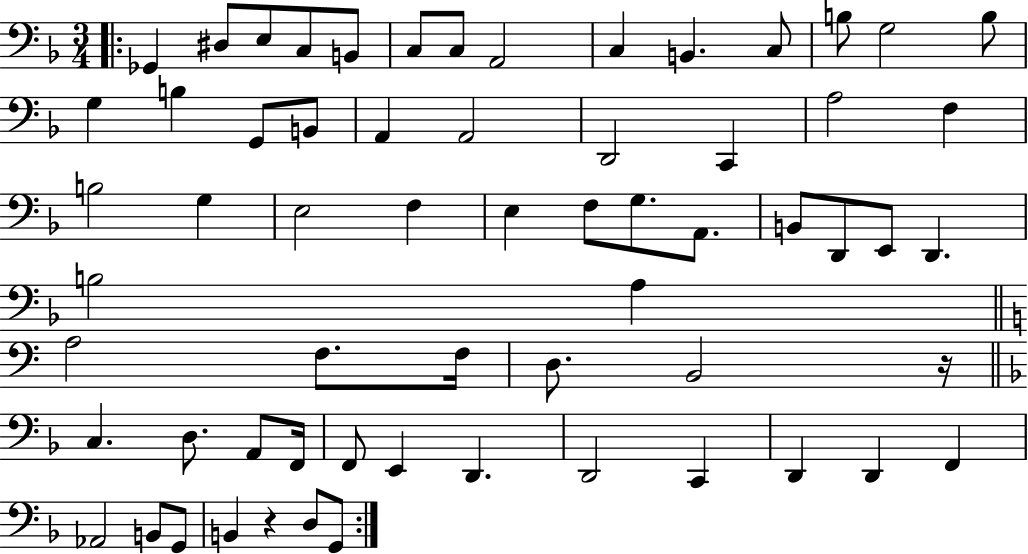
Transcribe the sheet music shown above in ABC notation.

X:1
T:
M:3/4
L:1/8
K:F clef=bass
|: _G,,2 ^D, E, C, =B,, | C, C, A,,4 | C,2 =B,,3 C, | =B, G,4 =B, |
G,2 =B,2 G,, =B,, | A,,2 A,,4 | D,,4 C,,2 | A,4 F,2 |
=B,4 G,2 | E,4 F,2 | E,2 F, G,3/2 A,,3/2 | =B,, D,, E,, D,,3 |
=B,4 A,2 ||
K:C clef=bass
A,4 F,3/2 F,/2 | D,3/2 B,,4 z/2 ||
K:Dm clef=bass
C,3 D,3/2 A,, F,,/2 | F,, E,,2 D,,3 | D,,4 C,,2 | D,,2 D,,2 F,,2 |
_A,,4 =B,, G,, | =B,,2 z2 D, G,, :|